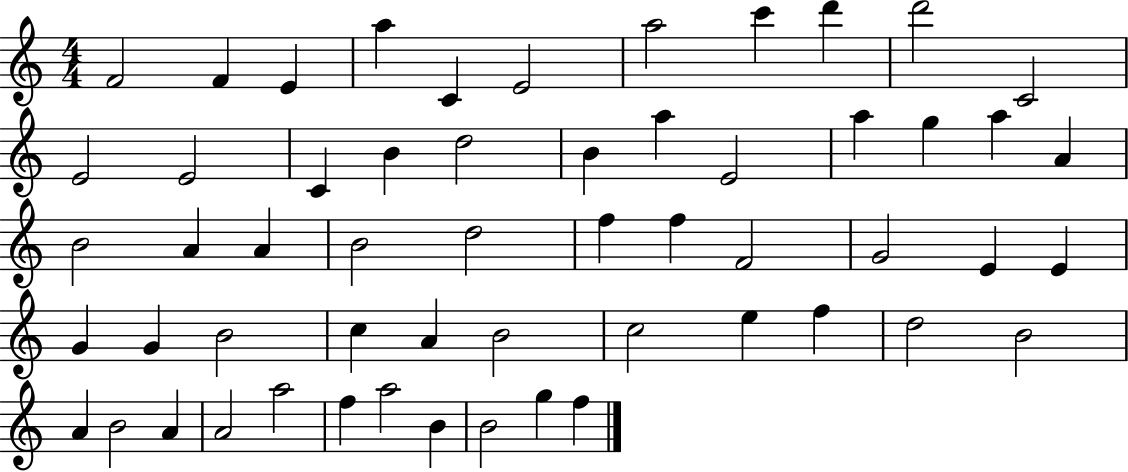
X:1
T:
M:4/4
L:1/8
K:C
F4 F2 E2 | a2 C2 E4 | a4 c'2 d'2 | d'4 C4 |
E4 E4 | C2 B2 d4 | B2 a2 E4 | a2 g2 a2 A2 |
B4 A2 A2 | B4 d4 | f2 f2 F4 | G4 E2 E2 |
G2 G2 B4 | c2 A2 B4 | c4 e2 f2 | d4 B4 |
A2 B4 A2 | A4 a4 | f2 a4 B2 | B4 g2 f2 |]